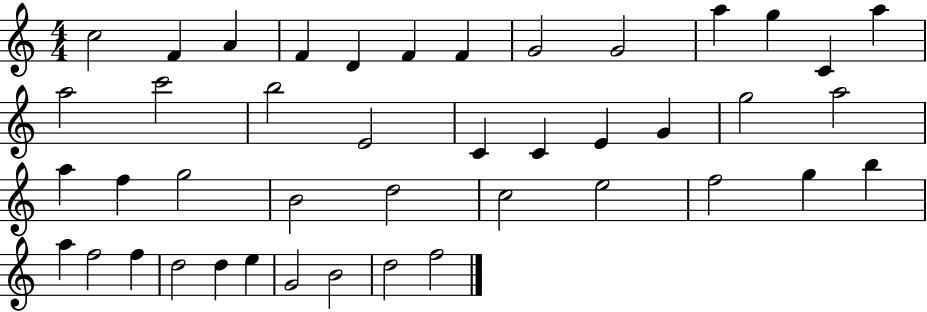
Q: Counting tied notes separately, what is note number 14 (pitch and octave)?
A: A5